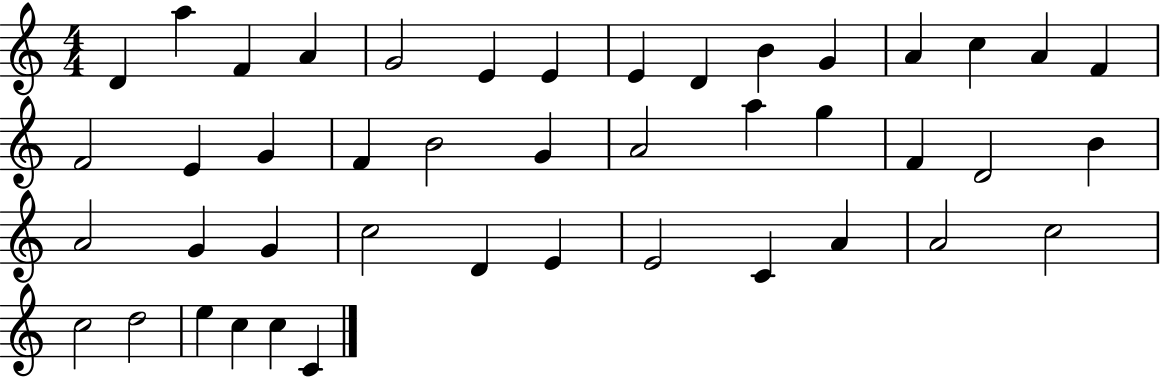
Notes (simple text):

D4/q A5/q F4/q A4/q G4/h E4/q E4/q E4/q D4/q B4/q G4/q A4/q C5/q A4/q F4/q F4/h E4/q G4/q F4/q B4/h G4/q A4/h A5/q G5/q F4/q D4/h B4/q A4/h G4/q G4/q C5/h D4/q E4/q E4/h C4/q A4/q A4/h C5/h C5/h D5/h E5/q C5/q C5/q C4/q